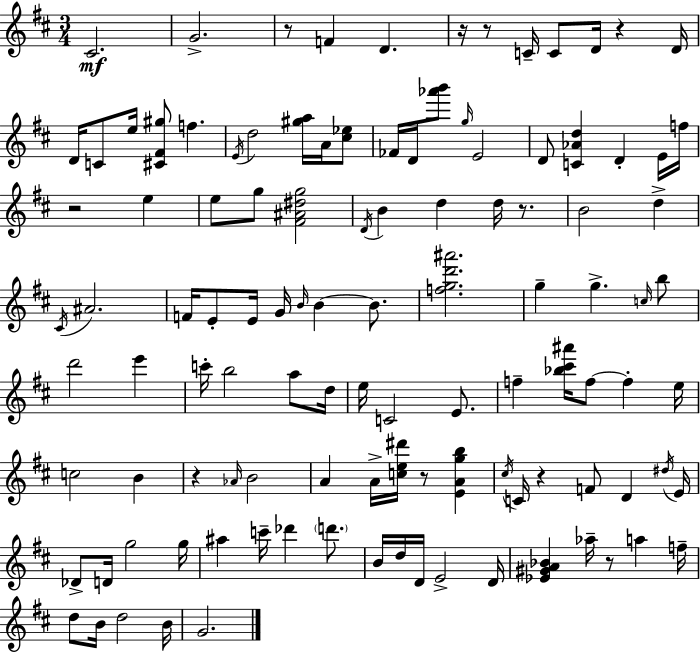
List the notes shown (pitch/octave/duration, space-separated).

C#4/h. G4/h. R/e F4/q D4/q. R/s R/e C4/s C4/e D4/s R/q D4/s D4/s C4/e E5/s [C#4,F#4,G#5]/e F5/q. {E4/s} D5/h [G#5,A5]/s A4/s [C#5,Eb5]/e Fb4/s D4/s [Ab6,B6]/e {G5/s} E4/h D4/e [C4,Ab4,D5]/q D4/q E4/s F5/s R/h E5/q E5/e G5/e [F#4,A#4,D#5,G5]/h {D4/s} B4/q D5/q D5/s R/e. B4/h D5/q {C#4/s} A#4/h. F4/s E4/e E4/s G4/s {B4/s} B4/q B4/e. [F5,G5,D6,A#6]/h. G5/q G5/q. {C5/s} B5/e D6/h E6/q C6/s B5/h A5/e D5/s E5/s C4/h E4/e. F5/q [Bb5,C#6,A#6]/s F5/e F5/q E5/s C5/h B4/q R/q {Ab4/s} B4/h A4/q A4/s [C5,E5,D#6]/s R/e [E4,A4,G5,B5]/q {C#5/s} C4/s R/q F4/e D4/q {D#5/s} E4/s Db4/e D4/s G5/h G5/s A#5/q C6/s Db6/q D6/e. B4/s D5/s D4/s E4/h D4/s [Eb4,G#4,A4,Bb4]/q Ab5/s R/e A5/q F5/s D5/e B4/s D5/h B4/s G4/h.